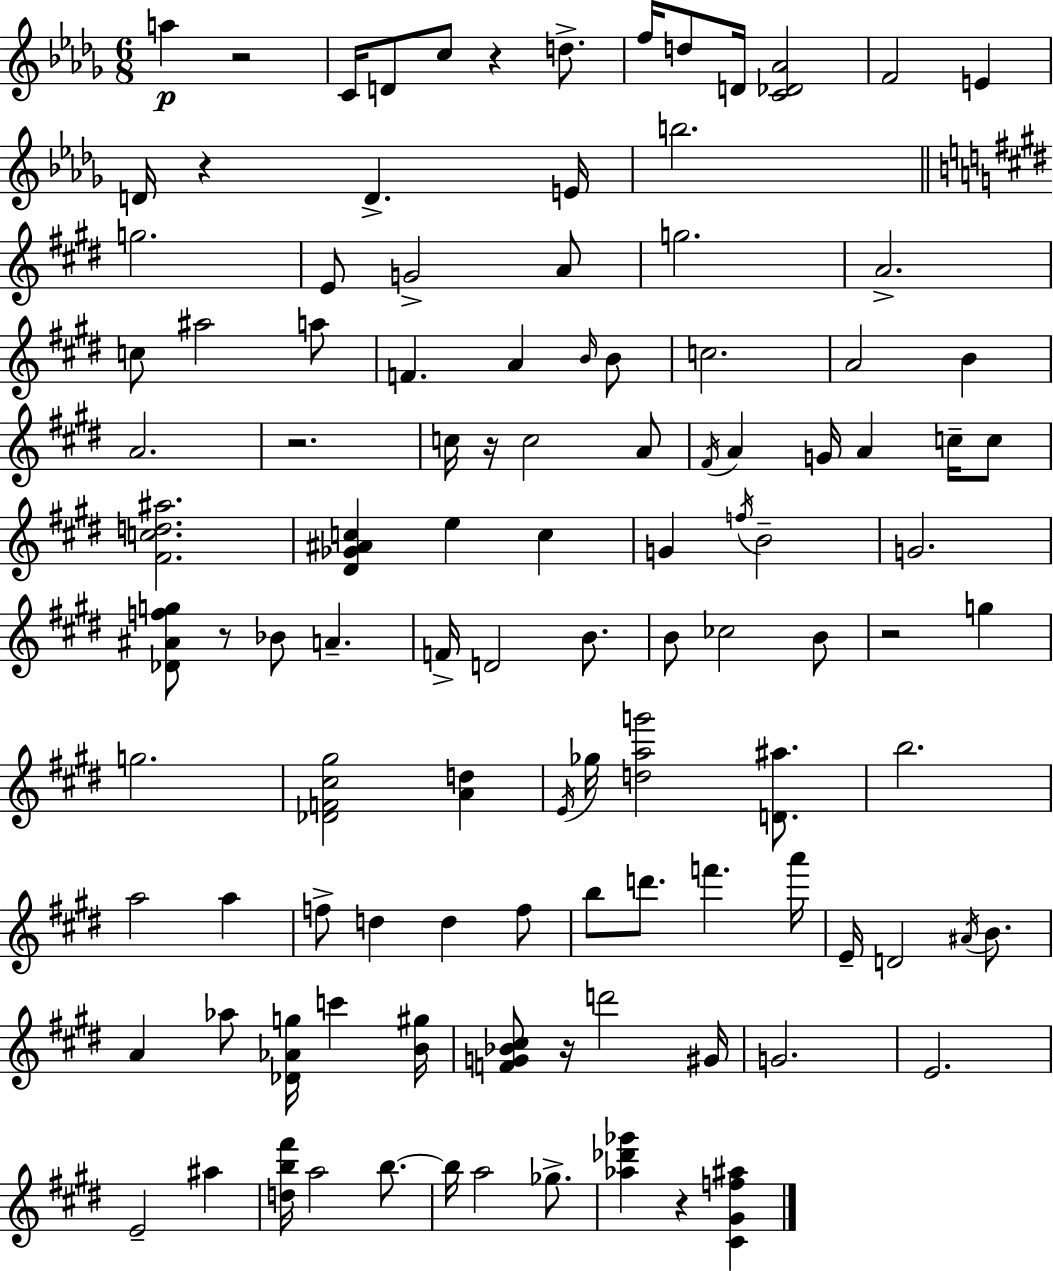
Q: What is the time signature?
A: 6/8